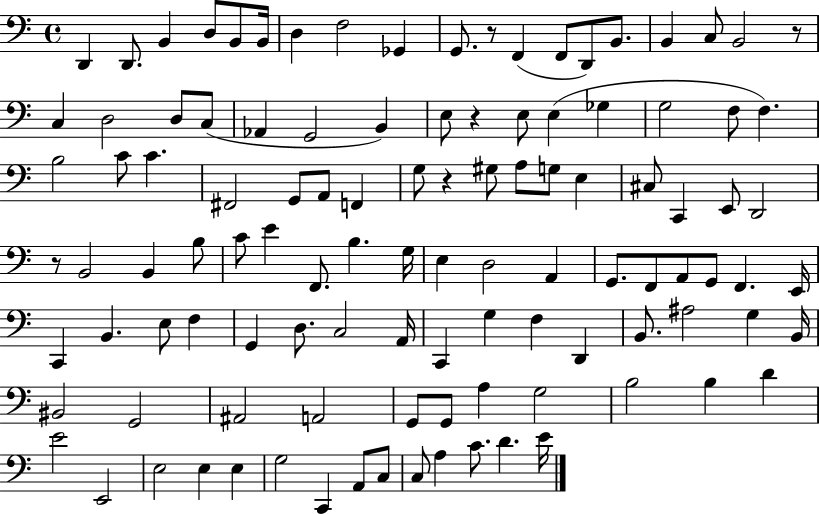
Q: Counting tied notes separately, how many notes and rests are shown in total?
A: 110